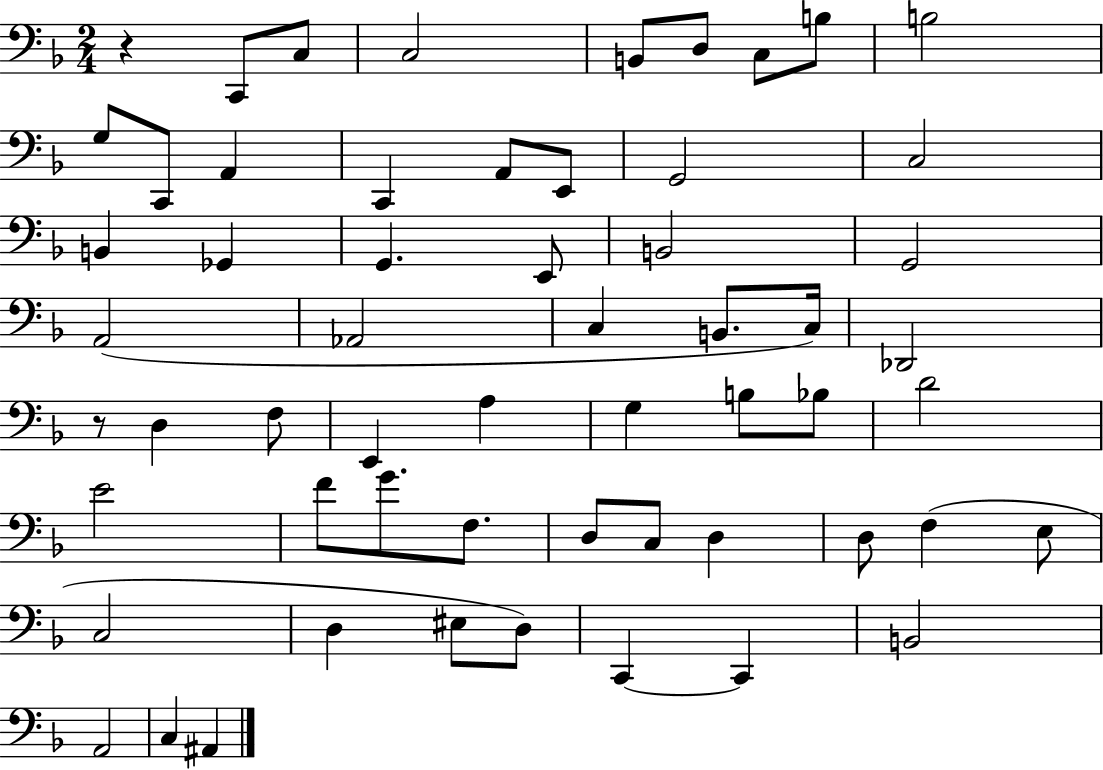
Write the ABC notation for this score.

X:1
T:
M:2/4
L:1/8
K:F clef=bass
z2 C,, C, | C,4 | =B,, D, C, =B, | =B,4 |
G, C,, A,,2 | C,,2 A,, E,, | G,,4 | C,4 |
=B,,2 _G,,2 | G,,3 E,, | =B,,4 | G,,4 |
(A,,4 | _A,,4 | C,2 =B,,3/2 C,/2) | _D,,4 |
z D,2 F, | E,,2 A,2 | G,2 =B, _B, | D4 |
E4 | F G3/2 F,3/2 | D, C, D,2 | D, (F,2 E, |
C,4 | D,2 ^E, D,) | C,,2- C,,2 | =B,,4 |
A,,4 | C,2 ^A,,2 |]